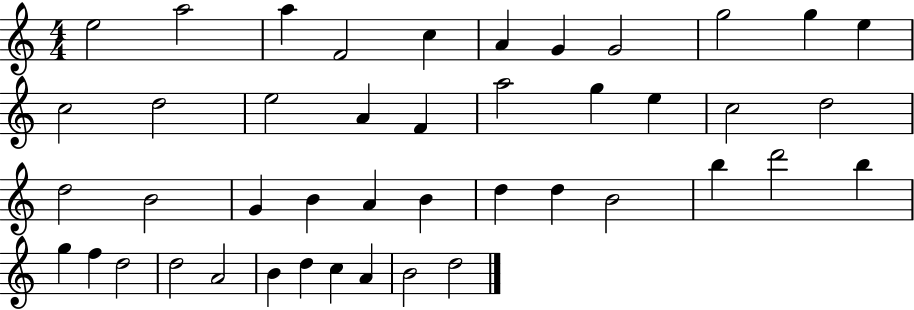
X:1
T:
M:4/4
L:1/8
K:C
e4 a4 | a2 F4 c2 | A2 G2 G4 | g4 g2 e2 |
c4 d4 | e4 A2 F2 | a4 g2 e2 | c4 d4 |
d4 B4 | G2 B2 A2 B2 | d2 d2 B4 | b2 d'4 b2 |
g2 f2 d4 | d4 A4 | B2 d2 c2 A2 | B4 d4 |]